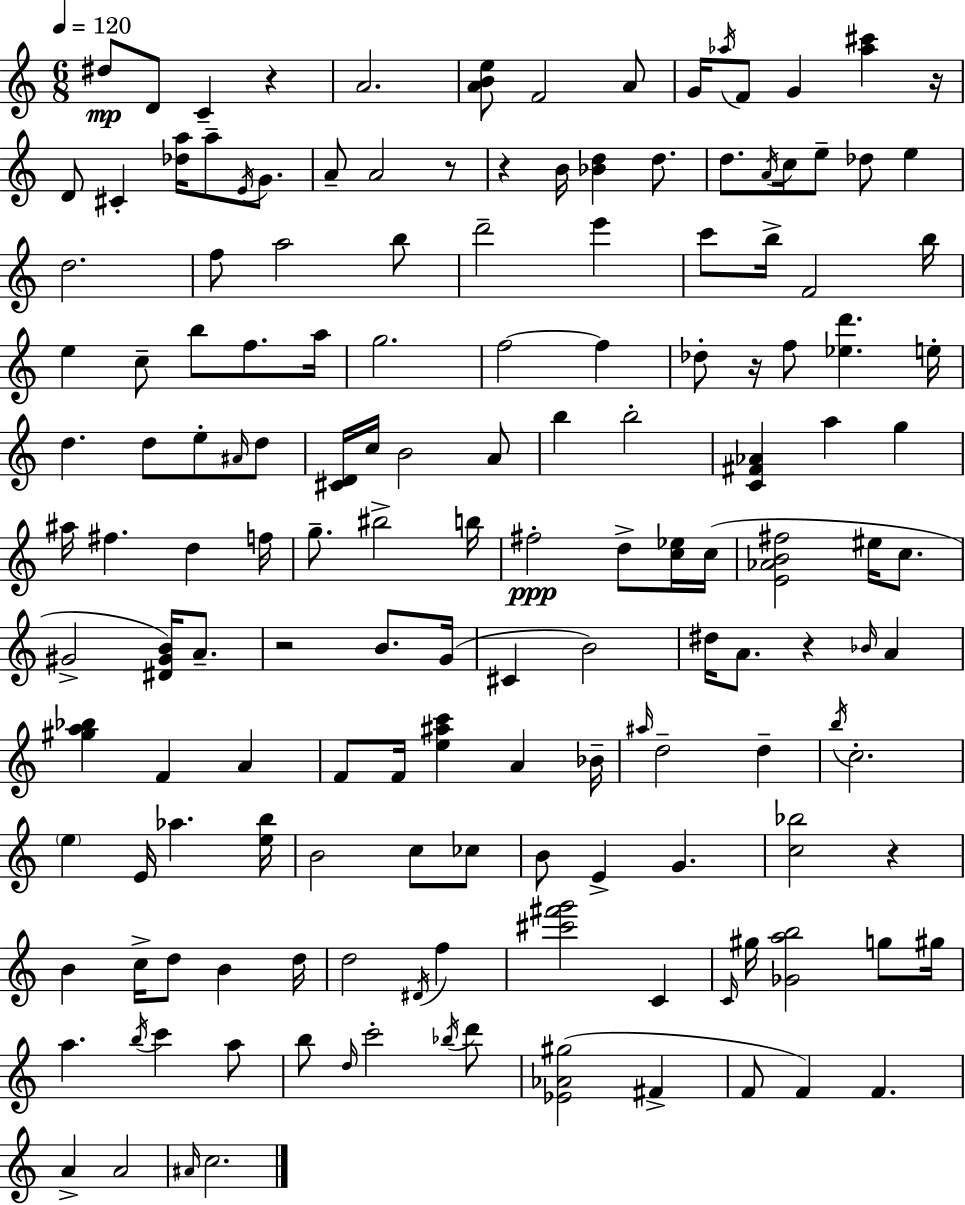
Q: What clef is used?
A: treble